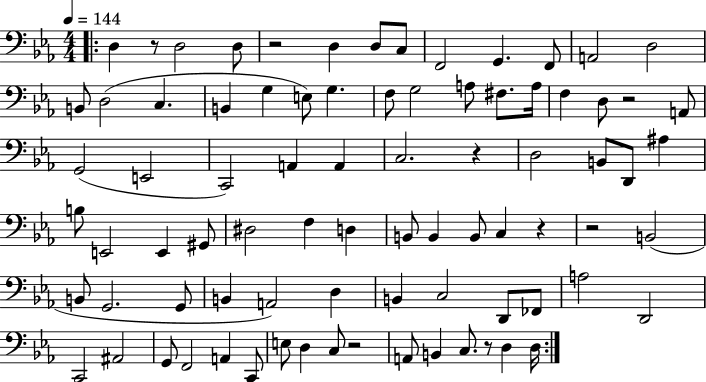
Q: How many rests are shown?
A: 8